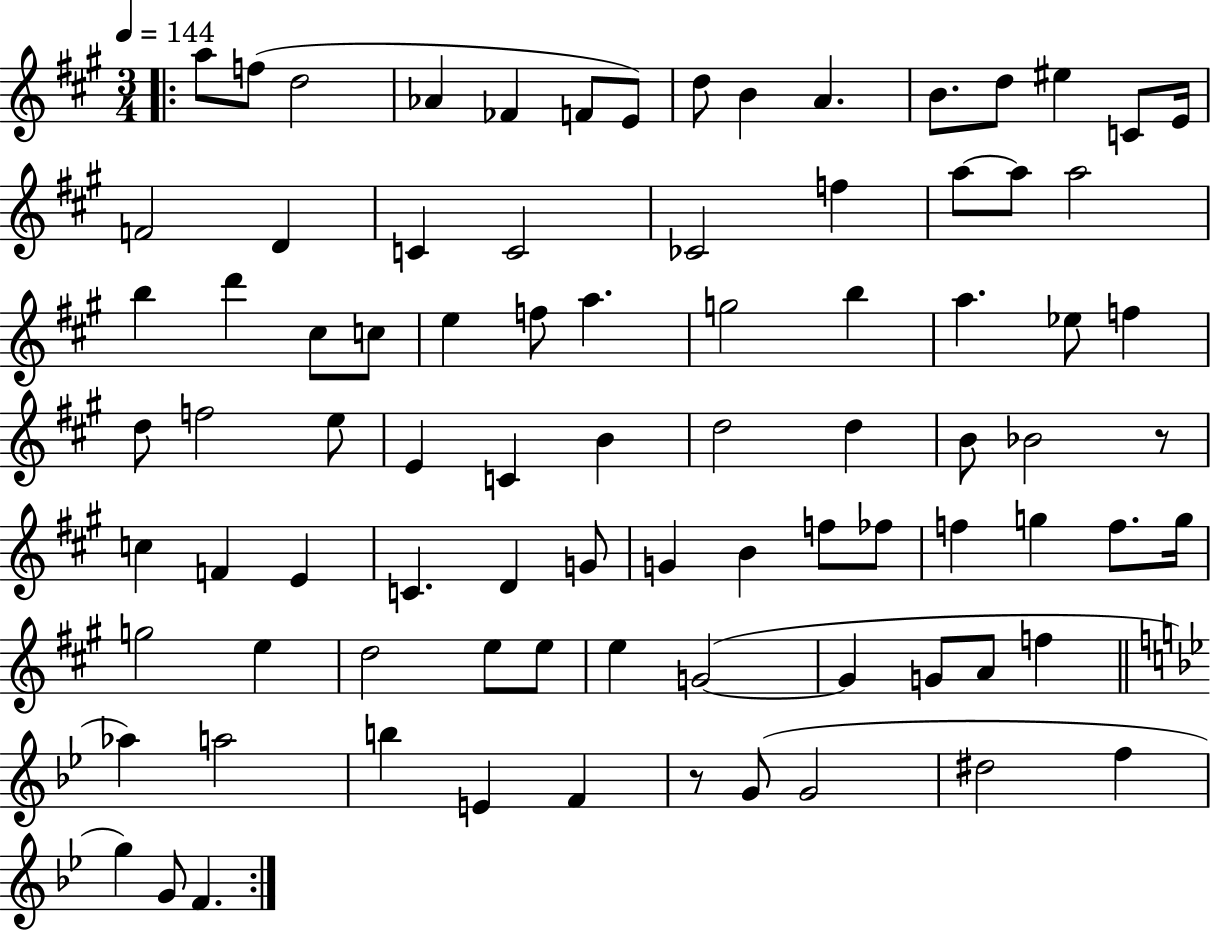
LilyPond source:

{
  \clef treble
  \numericTimeSignature
  \time 3/4
  \key a \major
  \tempo 4 = 144
  \repeat volta 2 { \bar ".|:" a''8 f''8( d''2 | aes'4 fes'4 f'8 e'8) | d''8 b'4 a'4. | b'8. d''8 eis''4 c'8 e'16 | \break f'2 d'4 | c'4 c'2 | ces'2 f''4 | a''8~ a''8 a''2 | \break b''4 d'''4 cis''8 c''8 | e''4 f''8 a''4. | g''2 b''4 | a''4. ees''8 f''4 | \break d''8 f''2 e''8 | e'4 c'4 b'4 | d''2 d''4 | b'8 bes'2 r8 | \break c''4 f'4 e'4 | c'4. d'4 g'8 | g'4 b'4 f''8 fes''8 | f''4 g''4 f''8. g''16 | \break g''2 e''4 | d''2 e''8 e''8 | e''4 g'2~( | g'4 g'8 a'8 f''4 | \break \bar "||" \break \key bes \major aes''4) a''2 | b''4 e'4 f'4 | r8 g'8( g'2 | dis''2 f''4 | \break g''4) g'8 f'4. | }
}